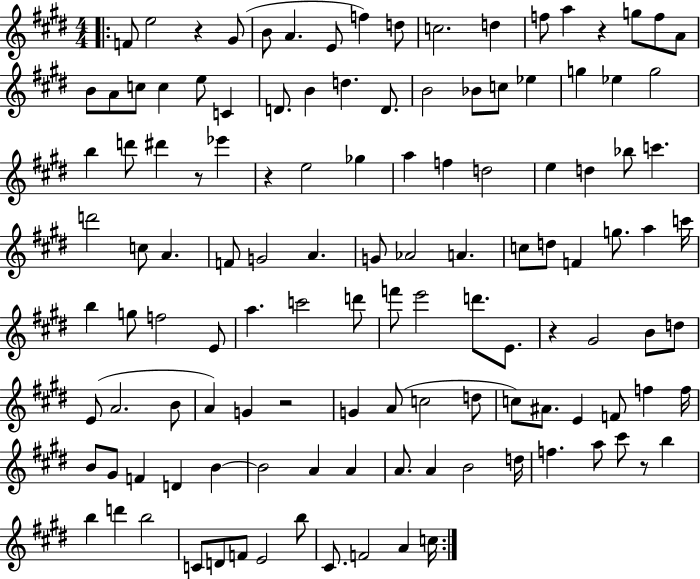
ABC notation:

X:1
T:
M:4/4
L:1/8
K:E
|: =F e4 z2 (G | B A3 E =f2) =d | =c6 =d2 | =f a2 z2 =g =f A |
B A =c =c2 e =C2 | =D3/2 B2 =d3 =D3/2 | B4 _B =c _e2 | =g2 _e2 =g4 |
b2 =d' ^d'2 z _e'2 | z2 e4 _g2 | a2 =f2 =d4 | e2 =d2 _b =c'3 |
=d'4 =c A3 | =F =G4 A3 | =G _A4 =A3 | =c =d =F2 =g3/2 a2 =c'/2 |
b2 =g =f4 E | a3 =c'4 =d' | =f' e'4 =d'3/2 E3/2 | z2 G4 B =d |
(E A6 B | A2) =G2 z4 | =G2 (A =c4 =d | =c) ^A3/2 E2 =F =f2 =f/2 |
B G =F2 =D2 B2- | B4 A2 A2 | A3/2 A2 B4 =d/2 | =f3 a c' z b2 |
b2 =d'2 b4 | =C =D =F E4 b | C3/2 =F4 A2 =c/2 :|